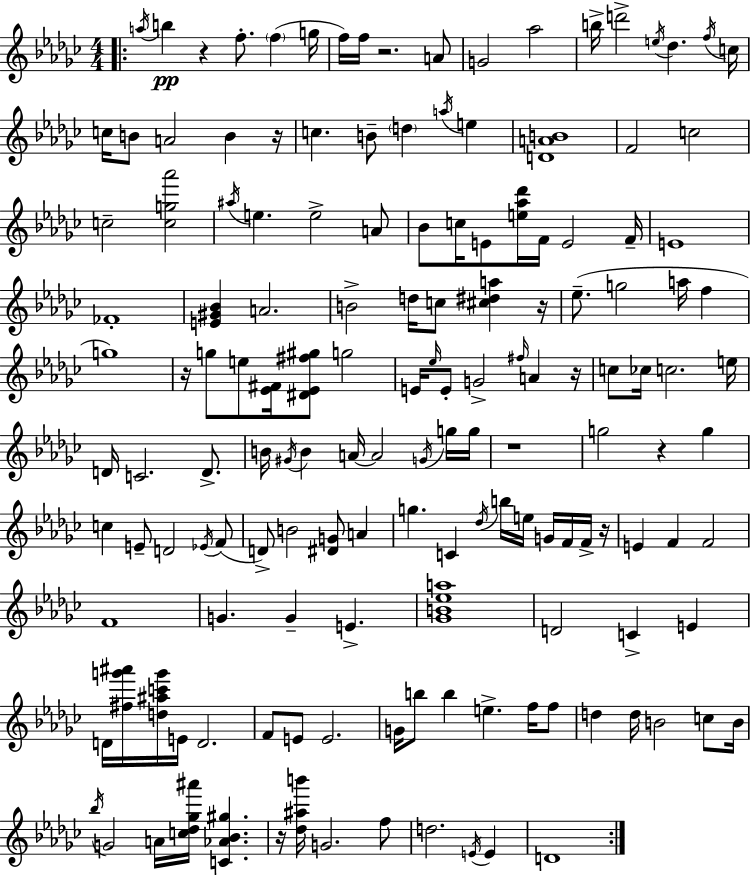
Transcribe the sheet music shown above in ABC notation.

X:1
T:
M:4/4
L:1/8
K:Ebm
|: {/=a/2} !pp!=b2 z2 .f3/2 (f2 =g/2 | f/2) f/2 z6 =A | =G4 a4 | !accent!=b/2 !accent!=d'4 {/=e/2} _d3 {/f/2} =c/2 |
=c/2 =B =A4 =B2 z/2 | =c3 !tenuto!=B =d2 {/=a/2} =e2 | [=D=A=B]8 | F4 =c4 |
!tenuto!=c4 [=c=ga']4 | {/^a/2} =e3 !accent!=e4 =A | B =c/2 =E [=ead']/2 F/2 =E4 !tenuto!F/2 | =E8 |
._F8 | [=E^GB]2 =A6 | !accent!=B4 =d/2 =c [^c^d=a]2 z/2 | (!tenuto!e3/2 =g4 =a/2 f2 |
=g8) | z/2 =g =e [_E^F]/2 [^D_E^f^g] =g4 | =E/2 {_e/2} .=E !accent!=G4 {^f/2} =A2 z/2 | =c _c/2 =c6 =e/2 |
=D/2 =C6 !accent!=D3/2 | =B/2 {/^G/2} =B2 =A/2- =A4 {/=G/2} =g/2 =g/2 | z8 | =g4 z2 =g2 |
=c2 !tenuto!=E =D4 {/_E/2} (F | !accent!=D) =B4 [^D=G] =A2 | =g3 =C2 {/d/2} =b/2 =e/2 =G/2 F/2 !accent!F/2 z/2 | =E2 F2 F4 |
F8 | =G3 !tenuto!=G2 !accent!=E3 | [G=Be=a]8 | =D4 !accent!=C2 =E2 |
=D/2 [^f=g'^a']/2 [=d^a=c'=g']/2 =E/2 =D6 | F =E =E6 | =G/2 =b =b2 !accent!=e3 f/2 f | =d2 =d/2 =B4 =c =B/2 |
{/b/2} =G4 =A/2 [=cd_g^a']/2 [=C_AB^g]3 | z/2 [d^a=b']/2 =G6 f | =d6 {/=E/2} =E2 | =D8 :|